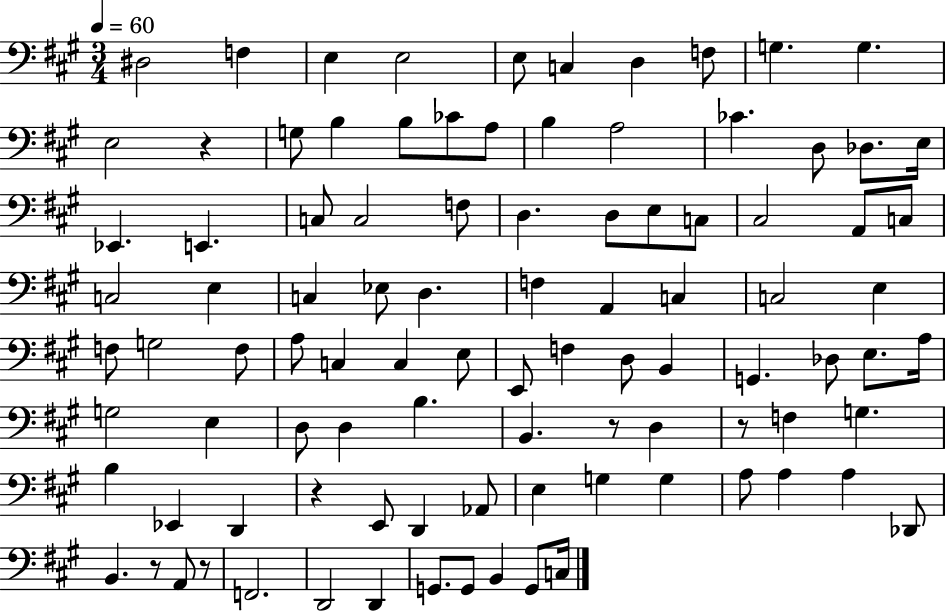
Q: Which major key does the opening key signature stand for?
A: A major